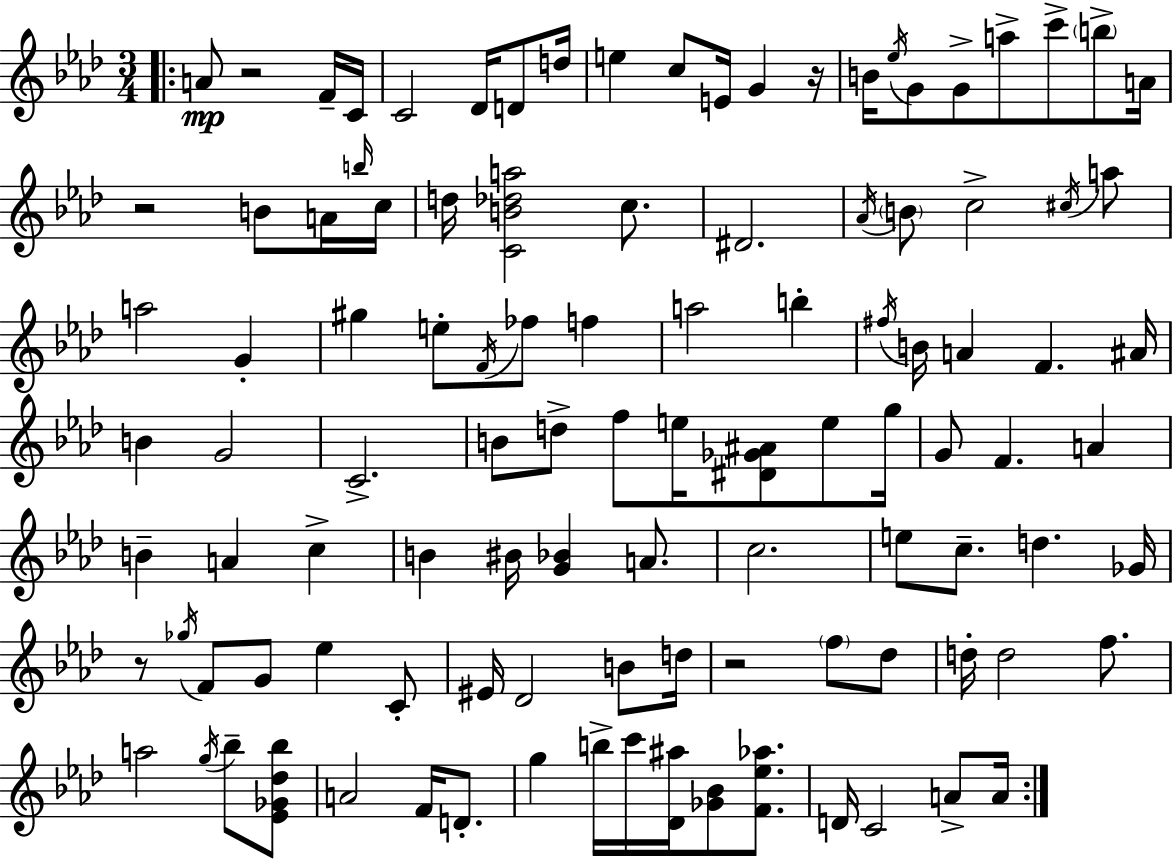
{
  \clef treble
  \numericTimeSignature
  \time 3/4
  \key f \minor
  \repeat volta 2 { \bar ".|:" a'8\mp r2 f'16-- c'16 | c'2 des'16 d'8 d''16 | e''4 c''8 e'16 g'4 r16 | b'16 \acciaccatura { ees''16 } g'8 g'8-> a''8-> c'''8-> \parenthesize b''8-> a'16 | \break r2 b'8 a'16 \grace { b''16 } c''16 | d''16 <c' b' des'' a''>2 c''8. | dis'2. | \acciaccatura { aes'16 } \parenthesize b'8 c''2-> \acciaccatura { cis''16 } a''8 | \break a''2 g'4-. | gis''4 e''8-. \acciaccatura { f'16 } fes''8 f''4 | a''2 b''4-. | \acciaccatura { fis''16 } b'16 a'4 f'4. ais'16 | \break b'4 g'2 | c'2.-> | b'8 d''8-> f''8 e''16 <dis' ges' ais'>8 e''8 g''16 | g'8 f'4. a'4 | \break b'4-- a'4 c''4-> | b'4 bis'16 <g' bes'>4 a'8. | c''2. | e''8 c''8.-- d''4. ges'16 | \break r8 \acciaccatura { ges''16 } f'8 g'8 ees''4 c'8-. | eis'16 des'2 b'8 d''16 | r2 \parenthesize f''8 des''8 | d''16-. d''2 f''8. | \break a''2 \acciaccatura { g''16 } bes''8-- <ees' ges' des'' bes''>8 | a'2 f'16 d'8.-. | g''4 b''16-> c'''16 <des' ais''>16 <ges' bes'>8 <f' ees'' aes''>8. | d'16 c'2 a'8-> a'16 | \break }
}